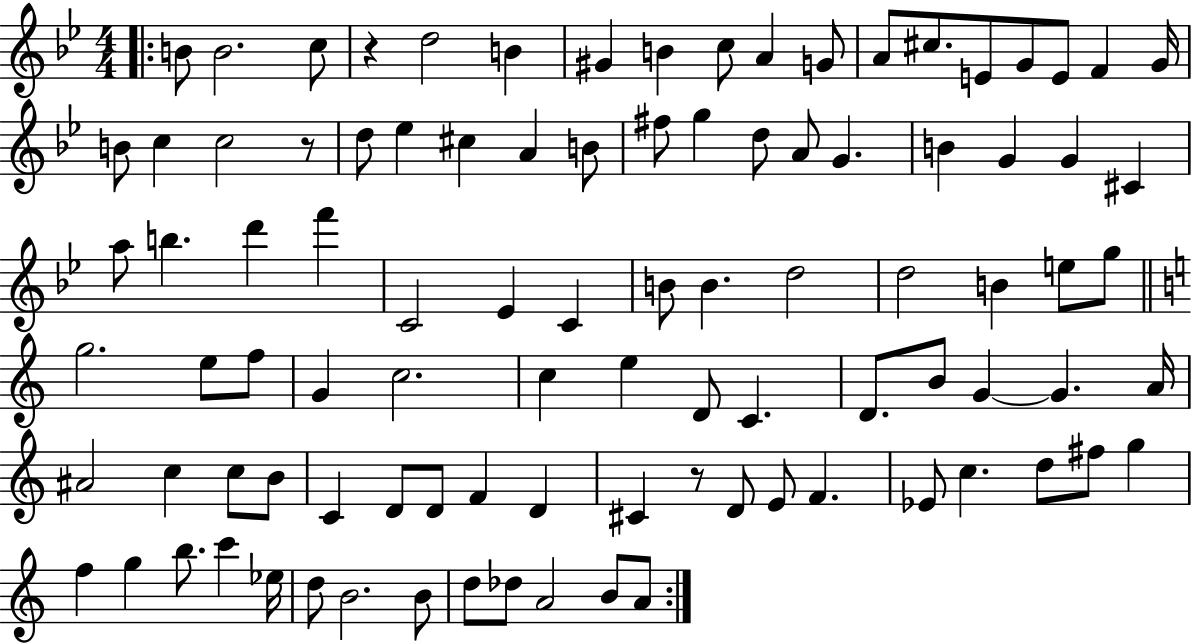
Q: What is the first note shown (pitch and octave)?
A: B4